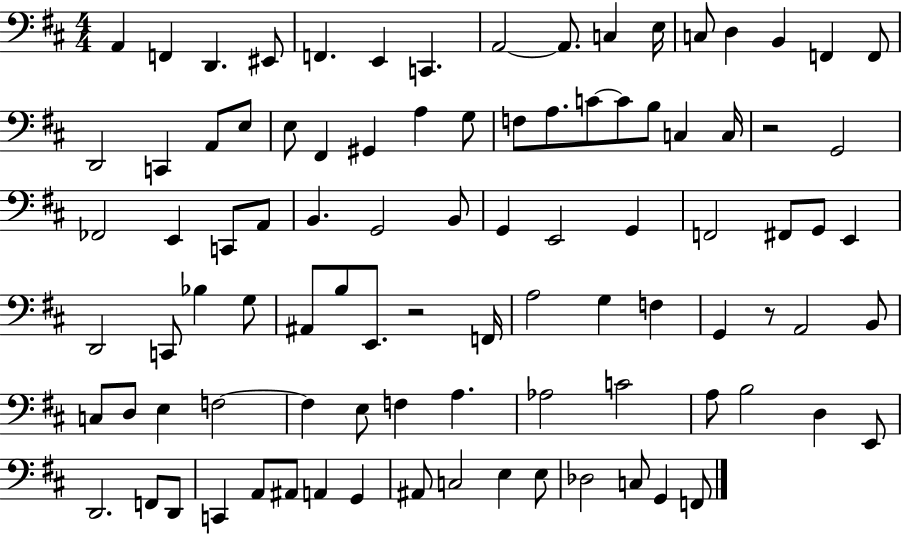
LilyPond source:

{
  \clef bass
  \numericTimeSignature
  \time 4/4
  \key d \major
  a,4 f,4 d,4. eis,8 | f,4. e,4 c,4. | a,2~ a,8. c4 e16 | c8 d4 b,4 f,4 f,8 | \break d,2 c,4 a,8 e8 | e8 fis,4 gis,4 a4 g8 | f8 a8. c'8~ c'8 b8 c4 c16 | r2 g,2 | \break fes,2 e,4 c,8 a,8 | b,4. g,2 b,8 | g,4 e,2 g,4 | f,2 fis,8 g,8 e,4 | \break d,2 c,8 bes4 g8 | ais,8 b8 e,8. r2 f,16 | a2 g4 f4 | g,4 r8 a,2 b,8 | \break c8 d8 e4 f2~ | f4 e8 f4 a4. | aes2 c'2 | a8 b2 d4 e,8 | \break d,2. f,8 d,8 | c,4 a,8 ais,8 a,4 g,4 | ais,8 c2 e4 e8 | des2 c8 g,4 f,8 | \break \bar "|."
}